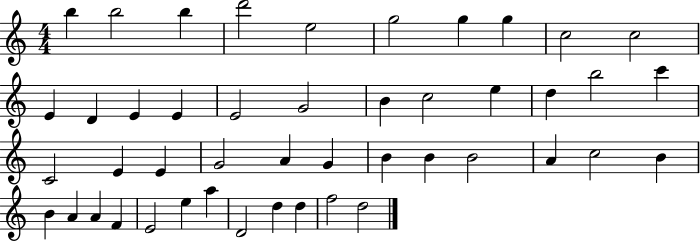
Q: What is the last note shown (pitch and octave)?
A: D5